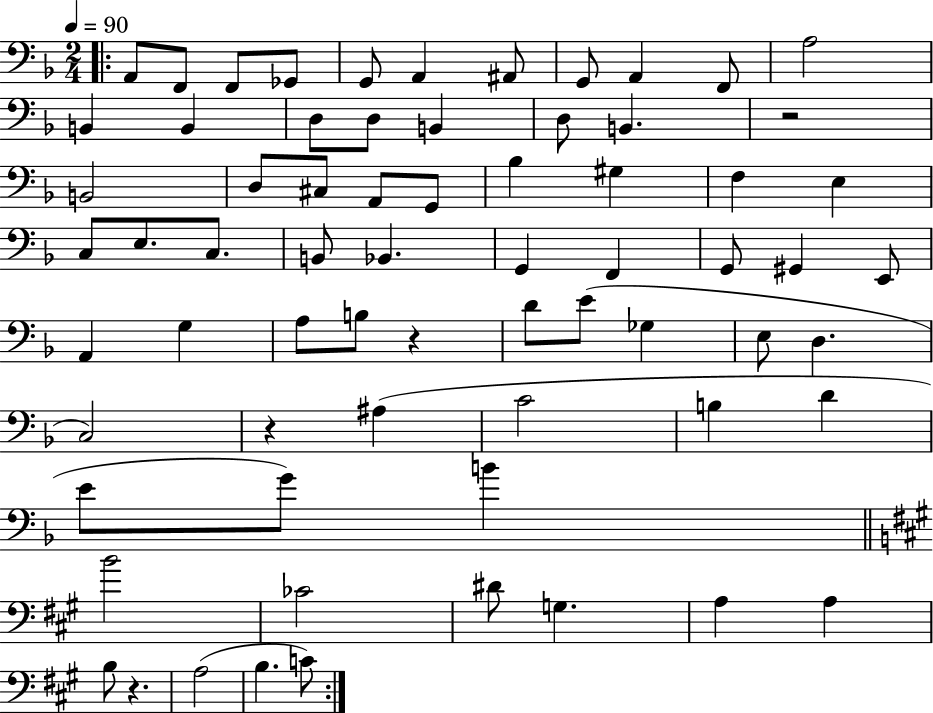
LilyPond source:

{
  \clef bass
  \numericTimeSignature
  \time 2/4
  \key f \major
  \tempo 4 = 90
  \repeat volta 2 { \bar ".|:" a,8 f,8 f,8 ges,8 | g,8 a,4 ais,8 | g,8 a,4 f,8 | a2 | \break b,4 b,4 | d8 d8 b,4 | d8 b,4. | r2 | \break b,2 | d8 cis8 a,8 g,8 | bes4 gis4 | f4 e4 | \break c8 e8. c8. | b,8 bes,4. | g,4 f,4 | g,8 gis,4 e,8 | \break a,4 g4 | a8 b8 r4 | d'8 e'8( ges4 | e8 d4. | \break c2) | r4 ais4( | c'2 | b4 d'4 | \break e'8 g'8) b'4 | \bar "||" \break \key a \major b'2 | ces'2 | dis'8 g4. | a4 a4 | \break b8 r4. | a2( | b4. c'8) | }
}